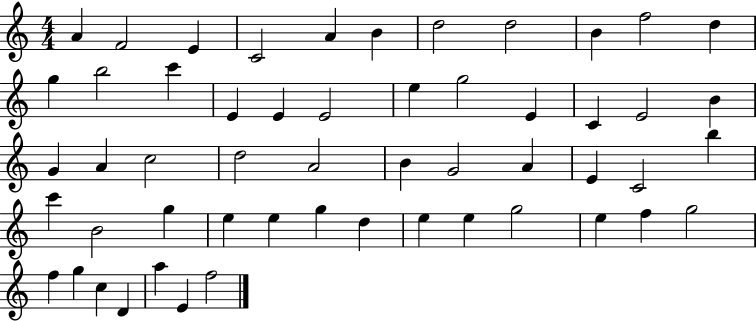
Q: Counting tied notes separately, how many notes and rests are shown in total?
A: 54